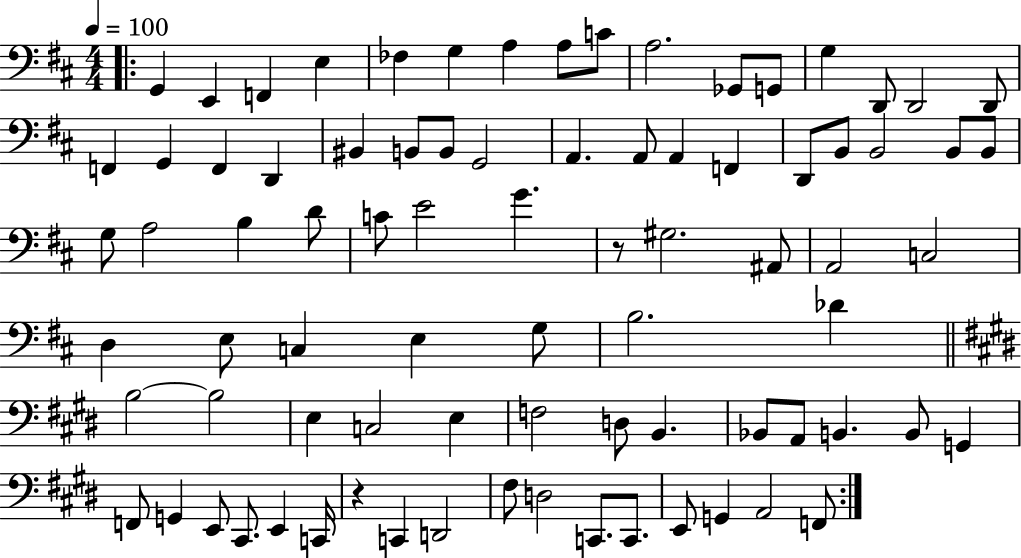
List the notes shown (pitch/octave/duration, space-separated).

G2/q E2/q F2/q E3/q Fb3/q G3/q A3/q A3/e C4/e A3/h. Gb2/e G2/e G3/q D2/e D2/h D2/e F2/q G2/q F2/q D2/q B#2/q B2/e B2/e G2/h A2/q. A2/e A2/q F2/q D2/e B2/e B2/h B2/e B2/e G3/e A3/h B3/q D4/e C4/e E4/h G4/q. R/e G#3/h. A#2/e A2/h C3/h D3/q E3/e C3/q E3/q G3/e B3/h. Db4/q B3/h B3/h E3/q C3/h E3/q F3/h D3/e B2/q. Bb2/e A2/e B2/q. B2/e G2/q F2/e G2/q E2/e C#2/e. E2/q C2/s R/q C2/q D2/h F#3/e D3/h C2/e. C2/e. E2/e G2/q A2/h F2/e